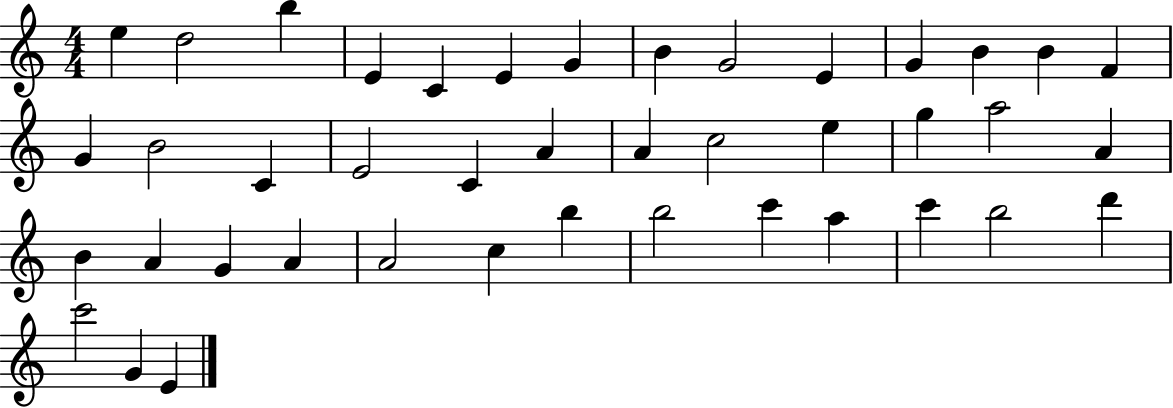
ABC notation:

X:1
T:
M:4/4
L:1/8
K:C
e2 d4 b2 | E2 C2 E2 G2 | B2 G4 E2 | G2 B2 B2 F2 |
G2 B4 C2 | E4 C2 A2 | A2 c4 e2 | g2 a4 A2 |
B2 A2 G2 A2 | A4 c2 b2 | b4 c'2 a2 | c'2 b4 d'2 |
c'4 G2 E2 |]